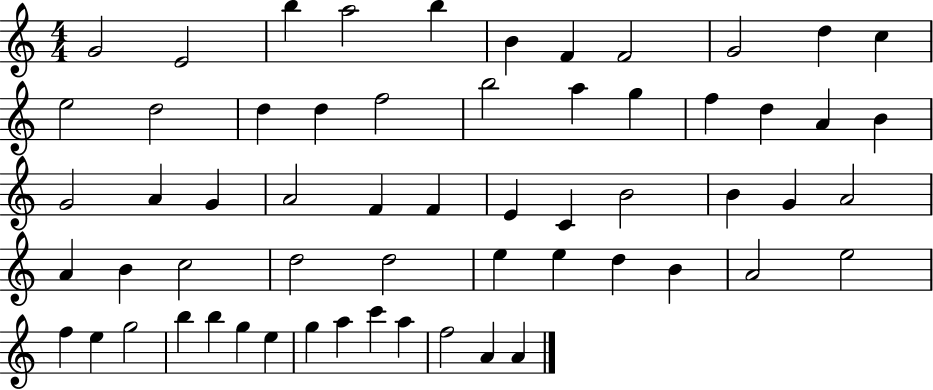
G4/h E4/h B5/q A5/h B5/q B4/q F4/q F4/h G4/h D5/q C5/q E5/h D5/h D5/q D5/q F5/h B5/h A5/q G5/q F5/q D5/q A4/q B4/q G4/h A4/q G4/q A4/h F4/q F4/q E4/q C4/q B4/h B4/q G4/q A4/h A4/q B4/q C5/h D5/h D5/h E5/q E5/q D5/q B4/q A4/h E5/h F5/q E5/q G5/h B5/q B5/q G5/q E5/q G5/q A5/q C6/q A5/q F5/h A4/q A4/q